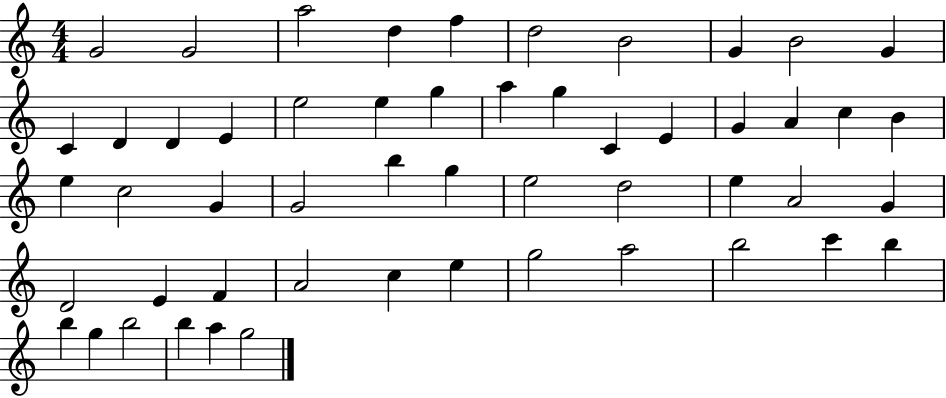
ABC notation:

X:1
T:
M:4/4
L:1/8
K:C
G4 G4 | a4 d2 f2 | d4 B4 | G2 B4 G2 |
C2 D2 D2 E2 | e4 e2 g2 | a2 g2 C2 E2 | G2 A2 c2 B2 |
e2 c4 G2 | G4 b2 g2 | e4 d4 | e2 A4 G2 |
D4 E2 F2 | A4 c2 e2 | g4 a4 | b4 c'2 b2 |
b2 g2 b4 | b2 a2 g4 |]